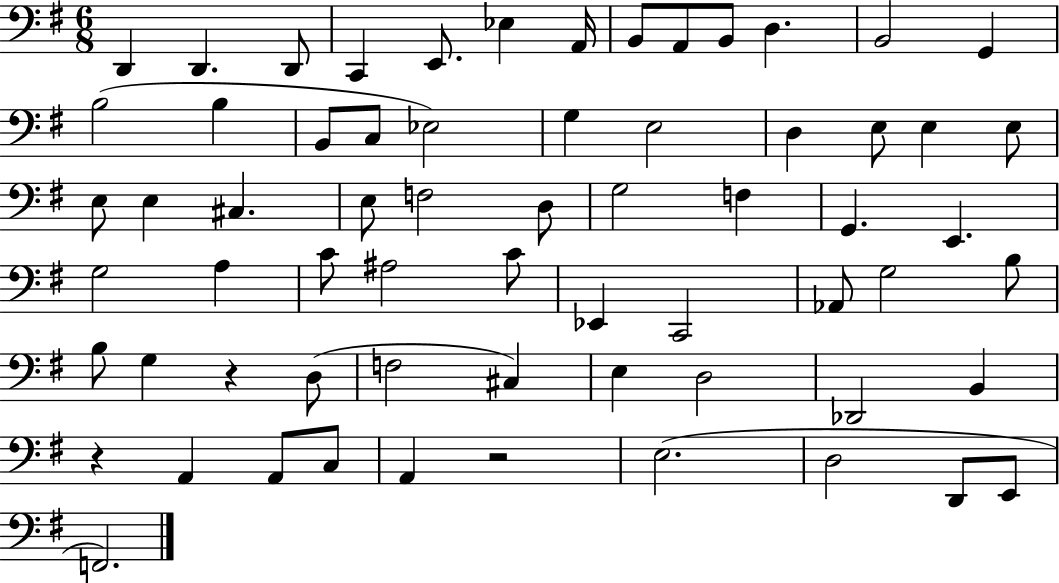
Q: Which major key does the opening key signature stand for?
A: G major